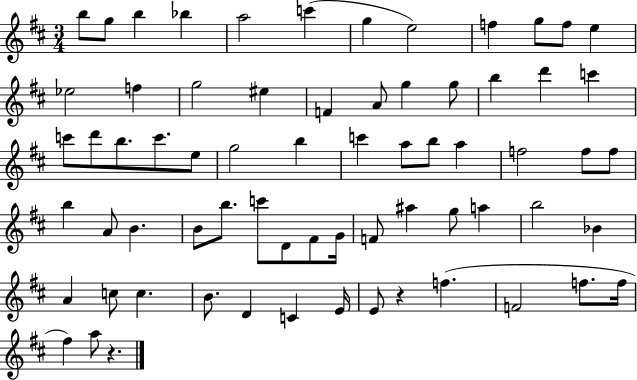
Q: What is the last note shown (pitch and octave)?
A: A5